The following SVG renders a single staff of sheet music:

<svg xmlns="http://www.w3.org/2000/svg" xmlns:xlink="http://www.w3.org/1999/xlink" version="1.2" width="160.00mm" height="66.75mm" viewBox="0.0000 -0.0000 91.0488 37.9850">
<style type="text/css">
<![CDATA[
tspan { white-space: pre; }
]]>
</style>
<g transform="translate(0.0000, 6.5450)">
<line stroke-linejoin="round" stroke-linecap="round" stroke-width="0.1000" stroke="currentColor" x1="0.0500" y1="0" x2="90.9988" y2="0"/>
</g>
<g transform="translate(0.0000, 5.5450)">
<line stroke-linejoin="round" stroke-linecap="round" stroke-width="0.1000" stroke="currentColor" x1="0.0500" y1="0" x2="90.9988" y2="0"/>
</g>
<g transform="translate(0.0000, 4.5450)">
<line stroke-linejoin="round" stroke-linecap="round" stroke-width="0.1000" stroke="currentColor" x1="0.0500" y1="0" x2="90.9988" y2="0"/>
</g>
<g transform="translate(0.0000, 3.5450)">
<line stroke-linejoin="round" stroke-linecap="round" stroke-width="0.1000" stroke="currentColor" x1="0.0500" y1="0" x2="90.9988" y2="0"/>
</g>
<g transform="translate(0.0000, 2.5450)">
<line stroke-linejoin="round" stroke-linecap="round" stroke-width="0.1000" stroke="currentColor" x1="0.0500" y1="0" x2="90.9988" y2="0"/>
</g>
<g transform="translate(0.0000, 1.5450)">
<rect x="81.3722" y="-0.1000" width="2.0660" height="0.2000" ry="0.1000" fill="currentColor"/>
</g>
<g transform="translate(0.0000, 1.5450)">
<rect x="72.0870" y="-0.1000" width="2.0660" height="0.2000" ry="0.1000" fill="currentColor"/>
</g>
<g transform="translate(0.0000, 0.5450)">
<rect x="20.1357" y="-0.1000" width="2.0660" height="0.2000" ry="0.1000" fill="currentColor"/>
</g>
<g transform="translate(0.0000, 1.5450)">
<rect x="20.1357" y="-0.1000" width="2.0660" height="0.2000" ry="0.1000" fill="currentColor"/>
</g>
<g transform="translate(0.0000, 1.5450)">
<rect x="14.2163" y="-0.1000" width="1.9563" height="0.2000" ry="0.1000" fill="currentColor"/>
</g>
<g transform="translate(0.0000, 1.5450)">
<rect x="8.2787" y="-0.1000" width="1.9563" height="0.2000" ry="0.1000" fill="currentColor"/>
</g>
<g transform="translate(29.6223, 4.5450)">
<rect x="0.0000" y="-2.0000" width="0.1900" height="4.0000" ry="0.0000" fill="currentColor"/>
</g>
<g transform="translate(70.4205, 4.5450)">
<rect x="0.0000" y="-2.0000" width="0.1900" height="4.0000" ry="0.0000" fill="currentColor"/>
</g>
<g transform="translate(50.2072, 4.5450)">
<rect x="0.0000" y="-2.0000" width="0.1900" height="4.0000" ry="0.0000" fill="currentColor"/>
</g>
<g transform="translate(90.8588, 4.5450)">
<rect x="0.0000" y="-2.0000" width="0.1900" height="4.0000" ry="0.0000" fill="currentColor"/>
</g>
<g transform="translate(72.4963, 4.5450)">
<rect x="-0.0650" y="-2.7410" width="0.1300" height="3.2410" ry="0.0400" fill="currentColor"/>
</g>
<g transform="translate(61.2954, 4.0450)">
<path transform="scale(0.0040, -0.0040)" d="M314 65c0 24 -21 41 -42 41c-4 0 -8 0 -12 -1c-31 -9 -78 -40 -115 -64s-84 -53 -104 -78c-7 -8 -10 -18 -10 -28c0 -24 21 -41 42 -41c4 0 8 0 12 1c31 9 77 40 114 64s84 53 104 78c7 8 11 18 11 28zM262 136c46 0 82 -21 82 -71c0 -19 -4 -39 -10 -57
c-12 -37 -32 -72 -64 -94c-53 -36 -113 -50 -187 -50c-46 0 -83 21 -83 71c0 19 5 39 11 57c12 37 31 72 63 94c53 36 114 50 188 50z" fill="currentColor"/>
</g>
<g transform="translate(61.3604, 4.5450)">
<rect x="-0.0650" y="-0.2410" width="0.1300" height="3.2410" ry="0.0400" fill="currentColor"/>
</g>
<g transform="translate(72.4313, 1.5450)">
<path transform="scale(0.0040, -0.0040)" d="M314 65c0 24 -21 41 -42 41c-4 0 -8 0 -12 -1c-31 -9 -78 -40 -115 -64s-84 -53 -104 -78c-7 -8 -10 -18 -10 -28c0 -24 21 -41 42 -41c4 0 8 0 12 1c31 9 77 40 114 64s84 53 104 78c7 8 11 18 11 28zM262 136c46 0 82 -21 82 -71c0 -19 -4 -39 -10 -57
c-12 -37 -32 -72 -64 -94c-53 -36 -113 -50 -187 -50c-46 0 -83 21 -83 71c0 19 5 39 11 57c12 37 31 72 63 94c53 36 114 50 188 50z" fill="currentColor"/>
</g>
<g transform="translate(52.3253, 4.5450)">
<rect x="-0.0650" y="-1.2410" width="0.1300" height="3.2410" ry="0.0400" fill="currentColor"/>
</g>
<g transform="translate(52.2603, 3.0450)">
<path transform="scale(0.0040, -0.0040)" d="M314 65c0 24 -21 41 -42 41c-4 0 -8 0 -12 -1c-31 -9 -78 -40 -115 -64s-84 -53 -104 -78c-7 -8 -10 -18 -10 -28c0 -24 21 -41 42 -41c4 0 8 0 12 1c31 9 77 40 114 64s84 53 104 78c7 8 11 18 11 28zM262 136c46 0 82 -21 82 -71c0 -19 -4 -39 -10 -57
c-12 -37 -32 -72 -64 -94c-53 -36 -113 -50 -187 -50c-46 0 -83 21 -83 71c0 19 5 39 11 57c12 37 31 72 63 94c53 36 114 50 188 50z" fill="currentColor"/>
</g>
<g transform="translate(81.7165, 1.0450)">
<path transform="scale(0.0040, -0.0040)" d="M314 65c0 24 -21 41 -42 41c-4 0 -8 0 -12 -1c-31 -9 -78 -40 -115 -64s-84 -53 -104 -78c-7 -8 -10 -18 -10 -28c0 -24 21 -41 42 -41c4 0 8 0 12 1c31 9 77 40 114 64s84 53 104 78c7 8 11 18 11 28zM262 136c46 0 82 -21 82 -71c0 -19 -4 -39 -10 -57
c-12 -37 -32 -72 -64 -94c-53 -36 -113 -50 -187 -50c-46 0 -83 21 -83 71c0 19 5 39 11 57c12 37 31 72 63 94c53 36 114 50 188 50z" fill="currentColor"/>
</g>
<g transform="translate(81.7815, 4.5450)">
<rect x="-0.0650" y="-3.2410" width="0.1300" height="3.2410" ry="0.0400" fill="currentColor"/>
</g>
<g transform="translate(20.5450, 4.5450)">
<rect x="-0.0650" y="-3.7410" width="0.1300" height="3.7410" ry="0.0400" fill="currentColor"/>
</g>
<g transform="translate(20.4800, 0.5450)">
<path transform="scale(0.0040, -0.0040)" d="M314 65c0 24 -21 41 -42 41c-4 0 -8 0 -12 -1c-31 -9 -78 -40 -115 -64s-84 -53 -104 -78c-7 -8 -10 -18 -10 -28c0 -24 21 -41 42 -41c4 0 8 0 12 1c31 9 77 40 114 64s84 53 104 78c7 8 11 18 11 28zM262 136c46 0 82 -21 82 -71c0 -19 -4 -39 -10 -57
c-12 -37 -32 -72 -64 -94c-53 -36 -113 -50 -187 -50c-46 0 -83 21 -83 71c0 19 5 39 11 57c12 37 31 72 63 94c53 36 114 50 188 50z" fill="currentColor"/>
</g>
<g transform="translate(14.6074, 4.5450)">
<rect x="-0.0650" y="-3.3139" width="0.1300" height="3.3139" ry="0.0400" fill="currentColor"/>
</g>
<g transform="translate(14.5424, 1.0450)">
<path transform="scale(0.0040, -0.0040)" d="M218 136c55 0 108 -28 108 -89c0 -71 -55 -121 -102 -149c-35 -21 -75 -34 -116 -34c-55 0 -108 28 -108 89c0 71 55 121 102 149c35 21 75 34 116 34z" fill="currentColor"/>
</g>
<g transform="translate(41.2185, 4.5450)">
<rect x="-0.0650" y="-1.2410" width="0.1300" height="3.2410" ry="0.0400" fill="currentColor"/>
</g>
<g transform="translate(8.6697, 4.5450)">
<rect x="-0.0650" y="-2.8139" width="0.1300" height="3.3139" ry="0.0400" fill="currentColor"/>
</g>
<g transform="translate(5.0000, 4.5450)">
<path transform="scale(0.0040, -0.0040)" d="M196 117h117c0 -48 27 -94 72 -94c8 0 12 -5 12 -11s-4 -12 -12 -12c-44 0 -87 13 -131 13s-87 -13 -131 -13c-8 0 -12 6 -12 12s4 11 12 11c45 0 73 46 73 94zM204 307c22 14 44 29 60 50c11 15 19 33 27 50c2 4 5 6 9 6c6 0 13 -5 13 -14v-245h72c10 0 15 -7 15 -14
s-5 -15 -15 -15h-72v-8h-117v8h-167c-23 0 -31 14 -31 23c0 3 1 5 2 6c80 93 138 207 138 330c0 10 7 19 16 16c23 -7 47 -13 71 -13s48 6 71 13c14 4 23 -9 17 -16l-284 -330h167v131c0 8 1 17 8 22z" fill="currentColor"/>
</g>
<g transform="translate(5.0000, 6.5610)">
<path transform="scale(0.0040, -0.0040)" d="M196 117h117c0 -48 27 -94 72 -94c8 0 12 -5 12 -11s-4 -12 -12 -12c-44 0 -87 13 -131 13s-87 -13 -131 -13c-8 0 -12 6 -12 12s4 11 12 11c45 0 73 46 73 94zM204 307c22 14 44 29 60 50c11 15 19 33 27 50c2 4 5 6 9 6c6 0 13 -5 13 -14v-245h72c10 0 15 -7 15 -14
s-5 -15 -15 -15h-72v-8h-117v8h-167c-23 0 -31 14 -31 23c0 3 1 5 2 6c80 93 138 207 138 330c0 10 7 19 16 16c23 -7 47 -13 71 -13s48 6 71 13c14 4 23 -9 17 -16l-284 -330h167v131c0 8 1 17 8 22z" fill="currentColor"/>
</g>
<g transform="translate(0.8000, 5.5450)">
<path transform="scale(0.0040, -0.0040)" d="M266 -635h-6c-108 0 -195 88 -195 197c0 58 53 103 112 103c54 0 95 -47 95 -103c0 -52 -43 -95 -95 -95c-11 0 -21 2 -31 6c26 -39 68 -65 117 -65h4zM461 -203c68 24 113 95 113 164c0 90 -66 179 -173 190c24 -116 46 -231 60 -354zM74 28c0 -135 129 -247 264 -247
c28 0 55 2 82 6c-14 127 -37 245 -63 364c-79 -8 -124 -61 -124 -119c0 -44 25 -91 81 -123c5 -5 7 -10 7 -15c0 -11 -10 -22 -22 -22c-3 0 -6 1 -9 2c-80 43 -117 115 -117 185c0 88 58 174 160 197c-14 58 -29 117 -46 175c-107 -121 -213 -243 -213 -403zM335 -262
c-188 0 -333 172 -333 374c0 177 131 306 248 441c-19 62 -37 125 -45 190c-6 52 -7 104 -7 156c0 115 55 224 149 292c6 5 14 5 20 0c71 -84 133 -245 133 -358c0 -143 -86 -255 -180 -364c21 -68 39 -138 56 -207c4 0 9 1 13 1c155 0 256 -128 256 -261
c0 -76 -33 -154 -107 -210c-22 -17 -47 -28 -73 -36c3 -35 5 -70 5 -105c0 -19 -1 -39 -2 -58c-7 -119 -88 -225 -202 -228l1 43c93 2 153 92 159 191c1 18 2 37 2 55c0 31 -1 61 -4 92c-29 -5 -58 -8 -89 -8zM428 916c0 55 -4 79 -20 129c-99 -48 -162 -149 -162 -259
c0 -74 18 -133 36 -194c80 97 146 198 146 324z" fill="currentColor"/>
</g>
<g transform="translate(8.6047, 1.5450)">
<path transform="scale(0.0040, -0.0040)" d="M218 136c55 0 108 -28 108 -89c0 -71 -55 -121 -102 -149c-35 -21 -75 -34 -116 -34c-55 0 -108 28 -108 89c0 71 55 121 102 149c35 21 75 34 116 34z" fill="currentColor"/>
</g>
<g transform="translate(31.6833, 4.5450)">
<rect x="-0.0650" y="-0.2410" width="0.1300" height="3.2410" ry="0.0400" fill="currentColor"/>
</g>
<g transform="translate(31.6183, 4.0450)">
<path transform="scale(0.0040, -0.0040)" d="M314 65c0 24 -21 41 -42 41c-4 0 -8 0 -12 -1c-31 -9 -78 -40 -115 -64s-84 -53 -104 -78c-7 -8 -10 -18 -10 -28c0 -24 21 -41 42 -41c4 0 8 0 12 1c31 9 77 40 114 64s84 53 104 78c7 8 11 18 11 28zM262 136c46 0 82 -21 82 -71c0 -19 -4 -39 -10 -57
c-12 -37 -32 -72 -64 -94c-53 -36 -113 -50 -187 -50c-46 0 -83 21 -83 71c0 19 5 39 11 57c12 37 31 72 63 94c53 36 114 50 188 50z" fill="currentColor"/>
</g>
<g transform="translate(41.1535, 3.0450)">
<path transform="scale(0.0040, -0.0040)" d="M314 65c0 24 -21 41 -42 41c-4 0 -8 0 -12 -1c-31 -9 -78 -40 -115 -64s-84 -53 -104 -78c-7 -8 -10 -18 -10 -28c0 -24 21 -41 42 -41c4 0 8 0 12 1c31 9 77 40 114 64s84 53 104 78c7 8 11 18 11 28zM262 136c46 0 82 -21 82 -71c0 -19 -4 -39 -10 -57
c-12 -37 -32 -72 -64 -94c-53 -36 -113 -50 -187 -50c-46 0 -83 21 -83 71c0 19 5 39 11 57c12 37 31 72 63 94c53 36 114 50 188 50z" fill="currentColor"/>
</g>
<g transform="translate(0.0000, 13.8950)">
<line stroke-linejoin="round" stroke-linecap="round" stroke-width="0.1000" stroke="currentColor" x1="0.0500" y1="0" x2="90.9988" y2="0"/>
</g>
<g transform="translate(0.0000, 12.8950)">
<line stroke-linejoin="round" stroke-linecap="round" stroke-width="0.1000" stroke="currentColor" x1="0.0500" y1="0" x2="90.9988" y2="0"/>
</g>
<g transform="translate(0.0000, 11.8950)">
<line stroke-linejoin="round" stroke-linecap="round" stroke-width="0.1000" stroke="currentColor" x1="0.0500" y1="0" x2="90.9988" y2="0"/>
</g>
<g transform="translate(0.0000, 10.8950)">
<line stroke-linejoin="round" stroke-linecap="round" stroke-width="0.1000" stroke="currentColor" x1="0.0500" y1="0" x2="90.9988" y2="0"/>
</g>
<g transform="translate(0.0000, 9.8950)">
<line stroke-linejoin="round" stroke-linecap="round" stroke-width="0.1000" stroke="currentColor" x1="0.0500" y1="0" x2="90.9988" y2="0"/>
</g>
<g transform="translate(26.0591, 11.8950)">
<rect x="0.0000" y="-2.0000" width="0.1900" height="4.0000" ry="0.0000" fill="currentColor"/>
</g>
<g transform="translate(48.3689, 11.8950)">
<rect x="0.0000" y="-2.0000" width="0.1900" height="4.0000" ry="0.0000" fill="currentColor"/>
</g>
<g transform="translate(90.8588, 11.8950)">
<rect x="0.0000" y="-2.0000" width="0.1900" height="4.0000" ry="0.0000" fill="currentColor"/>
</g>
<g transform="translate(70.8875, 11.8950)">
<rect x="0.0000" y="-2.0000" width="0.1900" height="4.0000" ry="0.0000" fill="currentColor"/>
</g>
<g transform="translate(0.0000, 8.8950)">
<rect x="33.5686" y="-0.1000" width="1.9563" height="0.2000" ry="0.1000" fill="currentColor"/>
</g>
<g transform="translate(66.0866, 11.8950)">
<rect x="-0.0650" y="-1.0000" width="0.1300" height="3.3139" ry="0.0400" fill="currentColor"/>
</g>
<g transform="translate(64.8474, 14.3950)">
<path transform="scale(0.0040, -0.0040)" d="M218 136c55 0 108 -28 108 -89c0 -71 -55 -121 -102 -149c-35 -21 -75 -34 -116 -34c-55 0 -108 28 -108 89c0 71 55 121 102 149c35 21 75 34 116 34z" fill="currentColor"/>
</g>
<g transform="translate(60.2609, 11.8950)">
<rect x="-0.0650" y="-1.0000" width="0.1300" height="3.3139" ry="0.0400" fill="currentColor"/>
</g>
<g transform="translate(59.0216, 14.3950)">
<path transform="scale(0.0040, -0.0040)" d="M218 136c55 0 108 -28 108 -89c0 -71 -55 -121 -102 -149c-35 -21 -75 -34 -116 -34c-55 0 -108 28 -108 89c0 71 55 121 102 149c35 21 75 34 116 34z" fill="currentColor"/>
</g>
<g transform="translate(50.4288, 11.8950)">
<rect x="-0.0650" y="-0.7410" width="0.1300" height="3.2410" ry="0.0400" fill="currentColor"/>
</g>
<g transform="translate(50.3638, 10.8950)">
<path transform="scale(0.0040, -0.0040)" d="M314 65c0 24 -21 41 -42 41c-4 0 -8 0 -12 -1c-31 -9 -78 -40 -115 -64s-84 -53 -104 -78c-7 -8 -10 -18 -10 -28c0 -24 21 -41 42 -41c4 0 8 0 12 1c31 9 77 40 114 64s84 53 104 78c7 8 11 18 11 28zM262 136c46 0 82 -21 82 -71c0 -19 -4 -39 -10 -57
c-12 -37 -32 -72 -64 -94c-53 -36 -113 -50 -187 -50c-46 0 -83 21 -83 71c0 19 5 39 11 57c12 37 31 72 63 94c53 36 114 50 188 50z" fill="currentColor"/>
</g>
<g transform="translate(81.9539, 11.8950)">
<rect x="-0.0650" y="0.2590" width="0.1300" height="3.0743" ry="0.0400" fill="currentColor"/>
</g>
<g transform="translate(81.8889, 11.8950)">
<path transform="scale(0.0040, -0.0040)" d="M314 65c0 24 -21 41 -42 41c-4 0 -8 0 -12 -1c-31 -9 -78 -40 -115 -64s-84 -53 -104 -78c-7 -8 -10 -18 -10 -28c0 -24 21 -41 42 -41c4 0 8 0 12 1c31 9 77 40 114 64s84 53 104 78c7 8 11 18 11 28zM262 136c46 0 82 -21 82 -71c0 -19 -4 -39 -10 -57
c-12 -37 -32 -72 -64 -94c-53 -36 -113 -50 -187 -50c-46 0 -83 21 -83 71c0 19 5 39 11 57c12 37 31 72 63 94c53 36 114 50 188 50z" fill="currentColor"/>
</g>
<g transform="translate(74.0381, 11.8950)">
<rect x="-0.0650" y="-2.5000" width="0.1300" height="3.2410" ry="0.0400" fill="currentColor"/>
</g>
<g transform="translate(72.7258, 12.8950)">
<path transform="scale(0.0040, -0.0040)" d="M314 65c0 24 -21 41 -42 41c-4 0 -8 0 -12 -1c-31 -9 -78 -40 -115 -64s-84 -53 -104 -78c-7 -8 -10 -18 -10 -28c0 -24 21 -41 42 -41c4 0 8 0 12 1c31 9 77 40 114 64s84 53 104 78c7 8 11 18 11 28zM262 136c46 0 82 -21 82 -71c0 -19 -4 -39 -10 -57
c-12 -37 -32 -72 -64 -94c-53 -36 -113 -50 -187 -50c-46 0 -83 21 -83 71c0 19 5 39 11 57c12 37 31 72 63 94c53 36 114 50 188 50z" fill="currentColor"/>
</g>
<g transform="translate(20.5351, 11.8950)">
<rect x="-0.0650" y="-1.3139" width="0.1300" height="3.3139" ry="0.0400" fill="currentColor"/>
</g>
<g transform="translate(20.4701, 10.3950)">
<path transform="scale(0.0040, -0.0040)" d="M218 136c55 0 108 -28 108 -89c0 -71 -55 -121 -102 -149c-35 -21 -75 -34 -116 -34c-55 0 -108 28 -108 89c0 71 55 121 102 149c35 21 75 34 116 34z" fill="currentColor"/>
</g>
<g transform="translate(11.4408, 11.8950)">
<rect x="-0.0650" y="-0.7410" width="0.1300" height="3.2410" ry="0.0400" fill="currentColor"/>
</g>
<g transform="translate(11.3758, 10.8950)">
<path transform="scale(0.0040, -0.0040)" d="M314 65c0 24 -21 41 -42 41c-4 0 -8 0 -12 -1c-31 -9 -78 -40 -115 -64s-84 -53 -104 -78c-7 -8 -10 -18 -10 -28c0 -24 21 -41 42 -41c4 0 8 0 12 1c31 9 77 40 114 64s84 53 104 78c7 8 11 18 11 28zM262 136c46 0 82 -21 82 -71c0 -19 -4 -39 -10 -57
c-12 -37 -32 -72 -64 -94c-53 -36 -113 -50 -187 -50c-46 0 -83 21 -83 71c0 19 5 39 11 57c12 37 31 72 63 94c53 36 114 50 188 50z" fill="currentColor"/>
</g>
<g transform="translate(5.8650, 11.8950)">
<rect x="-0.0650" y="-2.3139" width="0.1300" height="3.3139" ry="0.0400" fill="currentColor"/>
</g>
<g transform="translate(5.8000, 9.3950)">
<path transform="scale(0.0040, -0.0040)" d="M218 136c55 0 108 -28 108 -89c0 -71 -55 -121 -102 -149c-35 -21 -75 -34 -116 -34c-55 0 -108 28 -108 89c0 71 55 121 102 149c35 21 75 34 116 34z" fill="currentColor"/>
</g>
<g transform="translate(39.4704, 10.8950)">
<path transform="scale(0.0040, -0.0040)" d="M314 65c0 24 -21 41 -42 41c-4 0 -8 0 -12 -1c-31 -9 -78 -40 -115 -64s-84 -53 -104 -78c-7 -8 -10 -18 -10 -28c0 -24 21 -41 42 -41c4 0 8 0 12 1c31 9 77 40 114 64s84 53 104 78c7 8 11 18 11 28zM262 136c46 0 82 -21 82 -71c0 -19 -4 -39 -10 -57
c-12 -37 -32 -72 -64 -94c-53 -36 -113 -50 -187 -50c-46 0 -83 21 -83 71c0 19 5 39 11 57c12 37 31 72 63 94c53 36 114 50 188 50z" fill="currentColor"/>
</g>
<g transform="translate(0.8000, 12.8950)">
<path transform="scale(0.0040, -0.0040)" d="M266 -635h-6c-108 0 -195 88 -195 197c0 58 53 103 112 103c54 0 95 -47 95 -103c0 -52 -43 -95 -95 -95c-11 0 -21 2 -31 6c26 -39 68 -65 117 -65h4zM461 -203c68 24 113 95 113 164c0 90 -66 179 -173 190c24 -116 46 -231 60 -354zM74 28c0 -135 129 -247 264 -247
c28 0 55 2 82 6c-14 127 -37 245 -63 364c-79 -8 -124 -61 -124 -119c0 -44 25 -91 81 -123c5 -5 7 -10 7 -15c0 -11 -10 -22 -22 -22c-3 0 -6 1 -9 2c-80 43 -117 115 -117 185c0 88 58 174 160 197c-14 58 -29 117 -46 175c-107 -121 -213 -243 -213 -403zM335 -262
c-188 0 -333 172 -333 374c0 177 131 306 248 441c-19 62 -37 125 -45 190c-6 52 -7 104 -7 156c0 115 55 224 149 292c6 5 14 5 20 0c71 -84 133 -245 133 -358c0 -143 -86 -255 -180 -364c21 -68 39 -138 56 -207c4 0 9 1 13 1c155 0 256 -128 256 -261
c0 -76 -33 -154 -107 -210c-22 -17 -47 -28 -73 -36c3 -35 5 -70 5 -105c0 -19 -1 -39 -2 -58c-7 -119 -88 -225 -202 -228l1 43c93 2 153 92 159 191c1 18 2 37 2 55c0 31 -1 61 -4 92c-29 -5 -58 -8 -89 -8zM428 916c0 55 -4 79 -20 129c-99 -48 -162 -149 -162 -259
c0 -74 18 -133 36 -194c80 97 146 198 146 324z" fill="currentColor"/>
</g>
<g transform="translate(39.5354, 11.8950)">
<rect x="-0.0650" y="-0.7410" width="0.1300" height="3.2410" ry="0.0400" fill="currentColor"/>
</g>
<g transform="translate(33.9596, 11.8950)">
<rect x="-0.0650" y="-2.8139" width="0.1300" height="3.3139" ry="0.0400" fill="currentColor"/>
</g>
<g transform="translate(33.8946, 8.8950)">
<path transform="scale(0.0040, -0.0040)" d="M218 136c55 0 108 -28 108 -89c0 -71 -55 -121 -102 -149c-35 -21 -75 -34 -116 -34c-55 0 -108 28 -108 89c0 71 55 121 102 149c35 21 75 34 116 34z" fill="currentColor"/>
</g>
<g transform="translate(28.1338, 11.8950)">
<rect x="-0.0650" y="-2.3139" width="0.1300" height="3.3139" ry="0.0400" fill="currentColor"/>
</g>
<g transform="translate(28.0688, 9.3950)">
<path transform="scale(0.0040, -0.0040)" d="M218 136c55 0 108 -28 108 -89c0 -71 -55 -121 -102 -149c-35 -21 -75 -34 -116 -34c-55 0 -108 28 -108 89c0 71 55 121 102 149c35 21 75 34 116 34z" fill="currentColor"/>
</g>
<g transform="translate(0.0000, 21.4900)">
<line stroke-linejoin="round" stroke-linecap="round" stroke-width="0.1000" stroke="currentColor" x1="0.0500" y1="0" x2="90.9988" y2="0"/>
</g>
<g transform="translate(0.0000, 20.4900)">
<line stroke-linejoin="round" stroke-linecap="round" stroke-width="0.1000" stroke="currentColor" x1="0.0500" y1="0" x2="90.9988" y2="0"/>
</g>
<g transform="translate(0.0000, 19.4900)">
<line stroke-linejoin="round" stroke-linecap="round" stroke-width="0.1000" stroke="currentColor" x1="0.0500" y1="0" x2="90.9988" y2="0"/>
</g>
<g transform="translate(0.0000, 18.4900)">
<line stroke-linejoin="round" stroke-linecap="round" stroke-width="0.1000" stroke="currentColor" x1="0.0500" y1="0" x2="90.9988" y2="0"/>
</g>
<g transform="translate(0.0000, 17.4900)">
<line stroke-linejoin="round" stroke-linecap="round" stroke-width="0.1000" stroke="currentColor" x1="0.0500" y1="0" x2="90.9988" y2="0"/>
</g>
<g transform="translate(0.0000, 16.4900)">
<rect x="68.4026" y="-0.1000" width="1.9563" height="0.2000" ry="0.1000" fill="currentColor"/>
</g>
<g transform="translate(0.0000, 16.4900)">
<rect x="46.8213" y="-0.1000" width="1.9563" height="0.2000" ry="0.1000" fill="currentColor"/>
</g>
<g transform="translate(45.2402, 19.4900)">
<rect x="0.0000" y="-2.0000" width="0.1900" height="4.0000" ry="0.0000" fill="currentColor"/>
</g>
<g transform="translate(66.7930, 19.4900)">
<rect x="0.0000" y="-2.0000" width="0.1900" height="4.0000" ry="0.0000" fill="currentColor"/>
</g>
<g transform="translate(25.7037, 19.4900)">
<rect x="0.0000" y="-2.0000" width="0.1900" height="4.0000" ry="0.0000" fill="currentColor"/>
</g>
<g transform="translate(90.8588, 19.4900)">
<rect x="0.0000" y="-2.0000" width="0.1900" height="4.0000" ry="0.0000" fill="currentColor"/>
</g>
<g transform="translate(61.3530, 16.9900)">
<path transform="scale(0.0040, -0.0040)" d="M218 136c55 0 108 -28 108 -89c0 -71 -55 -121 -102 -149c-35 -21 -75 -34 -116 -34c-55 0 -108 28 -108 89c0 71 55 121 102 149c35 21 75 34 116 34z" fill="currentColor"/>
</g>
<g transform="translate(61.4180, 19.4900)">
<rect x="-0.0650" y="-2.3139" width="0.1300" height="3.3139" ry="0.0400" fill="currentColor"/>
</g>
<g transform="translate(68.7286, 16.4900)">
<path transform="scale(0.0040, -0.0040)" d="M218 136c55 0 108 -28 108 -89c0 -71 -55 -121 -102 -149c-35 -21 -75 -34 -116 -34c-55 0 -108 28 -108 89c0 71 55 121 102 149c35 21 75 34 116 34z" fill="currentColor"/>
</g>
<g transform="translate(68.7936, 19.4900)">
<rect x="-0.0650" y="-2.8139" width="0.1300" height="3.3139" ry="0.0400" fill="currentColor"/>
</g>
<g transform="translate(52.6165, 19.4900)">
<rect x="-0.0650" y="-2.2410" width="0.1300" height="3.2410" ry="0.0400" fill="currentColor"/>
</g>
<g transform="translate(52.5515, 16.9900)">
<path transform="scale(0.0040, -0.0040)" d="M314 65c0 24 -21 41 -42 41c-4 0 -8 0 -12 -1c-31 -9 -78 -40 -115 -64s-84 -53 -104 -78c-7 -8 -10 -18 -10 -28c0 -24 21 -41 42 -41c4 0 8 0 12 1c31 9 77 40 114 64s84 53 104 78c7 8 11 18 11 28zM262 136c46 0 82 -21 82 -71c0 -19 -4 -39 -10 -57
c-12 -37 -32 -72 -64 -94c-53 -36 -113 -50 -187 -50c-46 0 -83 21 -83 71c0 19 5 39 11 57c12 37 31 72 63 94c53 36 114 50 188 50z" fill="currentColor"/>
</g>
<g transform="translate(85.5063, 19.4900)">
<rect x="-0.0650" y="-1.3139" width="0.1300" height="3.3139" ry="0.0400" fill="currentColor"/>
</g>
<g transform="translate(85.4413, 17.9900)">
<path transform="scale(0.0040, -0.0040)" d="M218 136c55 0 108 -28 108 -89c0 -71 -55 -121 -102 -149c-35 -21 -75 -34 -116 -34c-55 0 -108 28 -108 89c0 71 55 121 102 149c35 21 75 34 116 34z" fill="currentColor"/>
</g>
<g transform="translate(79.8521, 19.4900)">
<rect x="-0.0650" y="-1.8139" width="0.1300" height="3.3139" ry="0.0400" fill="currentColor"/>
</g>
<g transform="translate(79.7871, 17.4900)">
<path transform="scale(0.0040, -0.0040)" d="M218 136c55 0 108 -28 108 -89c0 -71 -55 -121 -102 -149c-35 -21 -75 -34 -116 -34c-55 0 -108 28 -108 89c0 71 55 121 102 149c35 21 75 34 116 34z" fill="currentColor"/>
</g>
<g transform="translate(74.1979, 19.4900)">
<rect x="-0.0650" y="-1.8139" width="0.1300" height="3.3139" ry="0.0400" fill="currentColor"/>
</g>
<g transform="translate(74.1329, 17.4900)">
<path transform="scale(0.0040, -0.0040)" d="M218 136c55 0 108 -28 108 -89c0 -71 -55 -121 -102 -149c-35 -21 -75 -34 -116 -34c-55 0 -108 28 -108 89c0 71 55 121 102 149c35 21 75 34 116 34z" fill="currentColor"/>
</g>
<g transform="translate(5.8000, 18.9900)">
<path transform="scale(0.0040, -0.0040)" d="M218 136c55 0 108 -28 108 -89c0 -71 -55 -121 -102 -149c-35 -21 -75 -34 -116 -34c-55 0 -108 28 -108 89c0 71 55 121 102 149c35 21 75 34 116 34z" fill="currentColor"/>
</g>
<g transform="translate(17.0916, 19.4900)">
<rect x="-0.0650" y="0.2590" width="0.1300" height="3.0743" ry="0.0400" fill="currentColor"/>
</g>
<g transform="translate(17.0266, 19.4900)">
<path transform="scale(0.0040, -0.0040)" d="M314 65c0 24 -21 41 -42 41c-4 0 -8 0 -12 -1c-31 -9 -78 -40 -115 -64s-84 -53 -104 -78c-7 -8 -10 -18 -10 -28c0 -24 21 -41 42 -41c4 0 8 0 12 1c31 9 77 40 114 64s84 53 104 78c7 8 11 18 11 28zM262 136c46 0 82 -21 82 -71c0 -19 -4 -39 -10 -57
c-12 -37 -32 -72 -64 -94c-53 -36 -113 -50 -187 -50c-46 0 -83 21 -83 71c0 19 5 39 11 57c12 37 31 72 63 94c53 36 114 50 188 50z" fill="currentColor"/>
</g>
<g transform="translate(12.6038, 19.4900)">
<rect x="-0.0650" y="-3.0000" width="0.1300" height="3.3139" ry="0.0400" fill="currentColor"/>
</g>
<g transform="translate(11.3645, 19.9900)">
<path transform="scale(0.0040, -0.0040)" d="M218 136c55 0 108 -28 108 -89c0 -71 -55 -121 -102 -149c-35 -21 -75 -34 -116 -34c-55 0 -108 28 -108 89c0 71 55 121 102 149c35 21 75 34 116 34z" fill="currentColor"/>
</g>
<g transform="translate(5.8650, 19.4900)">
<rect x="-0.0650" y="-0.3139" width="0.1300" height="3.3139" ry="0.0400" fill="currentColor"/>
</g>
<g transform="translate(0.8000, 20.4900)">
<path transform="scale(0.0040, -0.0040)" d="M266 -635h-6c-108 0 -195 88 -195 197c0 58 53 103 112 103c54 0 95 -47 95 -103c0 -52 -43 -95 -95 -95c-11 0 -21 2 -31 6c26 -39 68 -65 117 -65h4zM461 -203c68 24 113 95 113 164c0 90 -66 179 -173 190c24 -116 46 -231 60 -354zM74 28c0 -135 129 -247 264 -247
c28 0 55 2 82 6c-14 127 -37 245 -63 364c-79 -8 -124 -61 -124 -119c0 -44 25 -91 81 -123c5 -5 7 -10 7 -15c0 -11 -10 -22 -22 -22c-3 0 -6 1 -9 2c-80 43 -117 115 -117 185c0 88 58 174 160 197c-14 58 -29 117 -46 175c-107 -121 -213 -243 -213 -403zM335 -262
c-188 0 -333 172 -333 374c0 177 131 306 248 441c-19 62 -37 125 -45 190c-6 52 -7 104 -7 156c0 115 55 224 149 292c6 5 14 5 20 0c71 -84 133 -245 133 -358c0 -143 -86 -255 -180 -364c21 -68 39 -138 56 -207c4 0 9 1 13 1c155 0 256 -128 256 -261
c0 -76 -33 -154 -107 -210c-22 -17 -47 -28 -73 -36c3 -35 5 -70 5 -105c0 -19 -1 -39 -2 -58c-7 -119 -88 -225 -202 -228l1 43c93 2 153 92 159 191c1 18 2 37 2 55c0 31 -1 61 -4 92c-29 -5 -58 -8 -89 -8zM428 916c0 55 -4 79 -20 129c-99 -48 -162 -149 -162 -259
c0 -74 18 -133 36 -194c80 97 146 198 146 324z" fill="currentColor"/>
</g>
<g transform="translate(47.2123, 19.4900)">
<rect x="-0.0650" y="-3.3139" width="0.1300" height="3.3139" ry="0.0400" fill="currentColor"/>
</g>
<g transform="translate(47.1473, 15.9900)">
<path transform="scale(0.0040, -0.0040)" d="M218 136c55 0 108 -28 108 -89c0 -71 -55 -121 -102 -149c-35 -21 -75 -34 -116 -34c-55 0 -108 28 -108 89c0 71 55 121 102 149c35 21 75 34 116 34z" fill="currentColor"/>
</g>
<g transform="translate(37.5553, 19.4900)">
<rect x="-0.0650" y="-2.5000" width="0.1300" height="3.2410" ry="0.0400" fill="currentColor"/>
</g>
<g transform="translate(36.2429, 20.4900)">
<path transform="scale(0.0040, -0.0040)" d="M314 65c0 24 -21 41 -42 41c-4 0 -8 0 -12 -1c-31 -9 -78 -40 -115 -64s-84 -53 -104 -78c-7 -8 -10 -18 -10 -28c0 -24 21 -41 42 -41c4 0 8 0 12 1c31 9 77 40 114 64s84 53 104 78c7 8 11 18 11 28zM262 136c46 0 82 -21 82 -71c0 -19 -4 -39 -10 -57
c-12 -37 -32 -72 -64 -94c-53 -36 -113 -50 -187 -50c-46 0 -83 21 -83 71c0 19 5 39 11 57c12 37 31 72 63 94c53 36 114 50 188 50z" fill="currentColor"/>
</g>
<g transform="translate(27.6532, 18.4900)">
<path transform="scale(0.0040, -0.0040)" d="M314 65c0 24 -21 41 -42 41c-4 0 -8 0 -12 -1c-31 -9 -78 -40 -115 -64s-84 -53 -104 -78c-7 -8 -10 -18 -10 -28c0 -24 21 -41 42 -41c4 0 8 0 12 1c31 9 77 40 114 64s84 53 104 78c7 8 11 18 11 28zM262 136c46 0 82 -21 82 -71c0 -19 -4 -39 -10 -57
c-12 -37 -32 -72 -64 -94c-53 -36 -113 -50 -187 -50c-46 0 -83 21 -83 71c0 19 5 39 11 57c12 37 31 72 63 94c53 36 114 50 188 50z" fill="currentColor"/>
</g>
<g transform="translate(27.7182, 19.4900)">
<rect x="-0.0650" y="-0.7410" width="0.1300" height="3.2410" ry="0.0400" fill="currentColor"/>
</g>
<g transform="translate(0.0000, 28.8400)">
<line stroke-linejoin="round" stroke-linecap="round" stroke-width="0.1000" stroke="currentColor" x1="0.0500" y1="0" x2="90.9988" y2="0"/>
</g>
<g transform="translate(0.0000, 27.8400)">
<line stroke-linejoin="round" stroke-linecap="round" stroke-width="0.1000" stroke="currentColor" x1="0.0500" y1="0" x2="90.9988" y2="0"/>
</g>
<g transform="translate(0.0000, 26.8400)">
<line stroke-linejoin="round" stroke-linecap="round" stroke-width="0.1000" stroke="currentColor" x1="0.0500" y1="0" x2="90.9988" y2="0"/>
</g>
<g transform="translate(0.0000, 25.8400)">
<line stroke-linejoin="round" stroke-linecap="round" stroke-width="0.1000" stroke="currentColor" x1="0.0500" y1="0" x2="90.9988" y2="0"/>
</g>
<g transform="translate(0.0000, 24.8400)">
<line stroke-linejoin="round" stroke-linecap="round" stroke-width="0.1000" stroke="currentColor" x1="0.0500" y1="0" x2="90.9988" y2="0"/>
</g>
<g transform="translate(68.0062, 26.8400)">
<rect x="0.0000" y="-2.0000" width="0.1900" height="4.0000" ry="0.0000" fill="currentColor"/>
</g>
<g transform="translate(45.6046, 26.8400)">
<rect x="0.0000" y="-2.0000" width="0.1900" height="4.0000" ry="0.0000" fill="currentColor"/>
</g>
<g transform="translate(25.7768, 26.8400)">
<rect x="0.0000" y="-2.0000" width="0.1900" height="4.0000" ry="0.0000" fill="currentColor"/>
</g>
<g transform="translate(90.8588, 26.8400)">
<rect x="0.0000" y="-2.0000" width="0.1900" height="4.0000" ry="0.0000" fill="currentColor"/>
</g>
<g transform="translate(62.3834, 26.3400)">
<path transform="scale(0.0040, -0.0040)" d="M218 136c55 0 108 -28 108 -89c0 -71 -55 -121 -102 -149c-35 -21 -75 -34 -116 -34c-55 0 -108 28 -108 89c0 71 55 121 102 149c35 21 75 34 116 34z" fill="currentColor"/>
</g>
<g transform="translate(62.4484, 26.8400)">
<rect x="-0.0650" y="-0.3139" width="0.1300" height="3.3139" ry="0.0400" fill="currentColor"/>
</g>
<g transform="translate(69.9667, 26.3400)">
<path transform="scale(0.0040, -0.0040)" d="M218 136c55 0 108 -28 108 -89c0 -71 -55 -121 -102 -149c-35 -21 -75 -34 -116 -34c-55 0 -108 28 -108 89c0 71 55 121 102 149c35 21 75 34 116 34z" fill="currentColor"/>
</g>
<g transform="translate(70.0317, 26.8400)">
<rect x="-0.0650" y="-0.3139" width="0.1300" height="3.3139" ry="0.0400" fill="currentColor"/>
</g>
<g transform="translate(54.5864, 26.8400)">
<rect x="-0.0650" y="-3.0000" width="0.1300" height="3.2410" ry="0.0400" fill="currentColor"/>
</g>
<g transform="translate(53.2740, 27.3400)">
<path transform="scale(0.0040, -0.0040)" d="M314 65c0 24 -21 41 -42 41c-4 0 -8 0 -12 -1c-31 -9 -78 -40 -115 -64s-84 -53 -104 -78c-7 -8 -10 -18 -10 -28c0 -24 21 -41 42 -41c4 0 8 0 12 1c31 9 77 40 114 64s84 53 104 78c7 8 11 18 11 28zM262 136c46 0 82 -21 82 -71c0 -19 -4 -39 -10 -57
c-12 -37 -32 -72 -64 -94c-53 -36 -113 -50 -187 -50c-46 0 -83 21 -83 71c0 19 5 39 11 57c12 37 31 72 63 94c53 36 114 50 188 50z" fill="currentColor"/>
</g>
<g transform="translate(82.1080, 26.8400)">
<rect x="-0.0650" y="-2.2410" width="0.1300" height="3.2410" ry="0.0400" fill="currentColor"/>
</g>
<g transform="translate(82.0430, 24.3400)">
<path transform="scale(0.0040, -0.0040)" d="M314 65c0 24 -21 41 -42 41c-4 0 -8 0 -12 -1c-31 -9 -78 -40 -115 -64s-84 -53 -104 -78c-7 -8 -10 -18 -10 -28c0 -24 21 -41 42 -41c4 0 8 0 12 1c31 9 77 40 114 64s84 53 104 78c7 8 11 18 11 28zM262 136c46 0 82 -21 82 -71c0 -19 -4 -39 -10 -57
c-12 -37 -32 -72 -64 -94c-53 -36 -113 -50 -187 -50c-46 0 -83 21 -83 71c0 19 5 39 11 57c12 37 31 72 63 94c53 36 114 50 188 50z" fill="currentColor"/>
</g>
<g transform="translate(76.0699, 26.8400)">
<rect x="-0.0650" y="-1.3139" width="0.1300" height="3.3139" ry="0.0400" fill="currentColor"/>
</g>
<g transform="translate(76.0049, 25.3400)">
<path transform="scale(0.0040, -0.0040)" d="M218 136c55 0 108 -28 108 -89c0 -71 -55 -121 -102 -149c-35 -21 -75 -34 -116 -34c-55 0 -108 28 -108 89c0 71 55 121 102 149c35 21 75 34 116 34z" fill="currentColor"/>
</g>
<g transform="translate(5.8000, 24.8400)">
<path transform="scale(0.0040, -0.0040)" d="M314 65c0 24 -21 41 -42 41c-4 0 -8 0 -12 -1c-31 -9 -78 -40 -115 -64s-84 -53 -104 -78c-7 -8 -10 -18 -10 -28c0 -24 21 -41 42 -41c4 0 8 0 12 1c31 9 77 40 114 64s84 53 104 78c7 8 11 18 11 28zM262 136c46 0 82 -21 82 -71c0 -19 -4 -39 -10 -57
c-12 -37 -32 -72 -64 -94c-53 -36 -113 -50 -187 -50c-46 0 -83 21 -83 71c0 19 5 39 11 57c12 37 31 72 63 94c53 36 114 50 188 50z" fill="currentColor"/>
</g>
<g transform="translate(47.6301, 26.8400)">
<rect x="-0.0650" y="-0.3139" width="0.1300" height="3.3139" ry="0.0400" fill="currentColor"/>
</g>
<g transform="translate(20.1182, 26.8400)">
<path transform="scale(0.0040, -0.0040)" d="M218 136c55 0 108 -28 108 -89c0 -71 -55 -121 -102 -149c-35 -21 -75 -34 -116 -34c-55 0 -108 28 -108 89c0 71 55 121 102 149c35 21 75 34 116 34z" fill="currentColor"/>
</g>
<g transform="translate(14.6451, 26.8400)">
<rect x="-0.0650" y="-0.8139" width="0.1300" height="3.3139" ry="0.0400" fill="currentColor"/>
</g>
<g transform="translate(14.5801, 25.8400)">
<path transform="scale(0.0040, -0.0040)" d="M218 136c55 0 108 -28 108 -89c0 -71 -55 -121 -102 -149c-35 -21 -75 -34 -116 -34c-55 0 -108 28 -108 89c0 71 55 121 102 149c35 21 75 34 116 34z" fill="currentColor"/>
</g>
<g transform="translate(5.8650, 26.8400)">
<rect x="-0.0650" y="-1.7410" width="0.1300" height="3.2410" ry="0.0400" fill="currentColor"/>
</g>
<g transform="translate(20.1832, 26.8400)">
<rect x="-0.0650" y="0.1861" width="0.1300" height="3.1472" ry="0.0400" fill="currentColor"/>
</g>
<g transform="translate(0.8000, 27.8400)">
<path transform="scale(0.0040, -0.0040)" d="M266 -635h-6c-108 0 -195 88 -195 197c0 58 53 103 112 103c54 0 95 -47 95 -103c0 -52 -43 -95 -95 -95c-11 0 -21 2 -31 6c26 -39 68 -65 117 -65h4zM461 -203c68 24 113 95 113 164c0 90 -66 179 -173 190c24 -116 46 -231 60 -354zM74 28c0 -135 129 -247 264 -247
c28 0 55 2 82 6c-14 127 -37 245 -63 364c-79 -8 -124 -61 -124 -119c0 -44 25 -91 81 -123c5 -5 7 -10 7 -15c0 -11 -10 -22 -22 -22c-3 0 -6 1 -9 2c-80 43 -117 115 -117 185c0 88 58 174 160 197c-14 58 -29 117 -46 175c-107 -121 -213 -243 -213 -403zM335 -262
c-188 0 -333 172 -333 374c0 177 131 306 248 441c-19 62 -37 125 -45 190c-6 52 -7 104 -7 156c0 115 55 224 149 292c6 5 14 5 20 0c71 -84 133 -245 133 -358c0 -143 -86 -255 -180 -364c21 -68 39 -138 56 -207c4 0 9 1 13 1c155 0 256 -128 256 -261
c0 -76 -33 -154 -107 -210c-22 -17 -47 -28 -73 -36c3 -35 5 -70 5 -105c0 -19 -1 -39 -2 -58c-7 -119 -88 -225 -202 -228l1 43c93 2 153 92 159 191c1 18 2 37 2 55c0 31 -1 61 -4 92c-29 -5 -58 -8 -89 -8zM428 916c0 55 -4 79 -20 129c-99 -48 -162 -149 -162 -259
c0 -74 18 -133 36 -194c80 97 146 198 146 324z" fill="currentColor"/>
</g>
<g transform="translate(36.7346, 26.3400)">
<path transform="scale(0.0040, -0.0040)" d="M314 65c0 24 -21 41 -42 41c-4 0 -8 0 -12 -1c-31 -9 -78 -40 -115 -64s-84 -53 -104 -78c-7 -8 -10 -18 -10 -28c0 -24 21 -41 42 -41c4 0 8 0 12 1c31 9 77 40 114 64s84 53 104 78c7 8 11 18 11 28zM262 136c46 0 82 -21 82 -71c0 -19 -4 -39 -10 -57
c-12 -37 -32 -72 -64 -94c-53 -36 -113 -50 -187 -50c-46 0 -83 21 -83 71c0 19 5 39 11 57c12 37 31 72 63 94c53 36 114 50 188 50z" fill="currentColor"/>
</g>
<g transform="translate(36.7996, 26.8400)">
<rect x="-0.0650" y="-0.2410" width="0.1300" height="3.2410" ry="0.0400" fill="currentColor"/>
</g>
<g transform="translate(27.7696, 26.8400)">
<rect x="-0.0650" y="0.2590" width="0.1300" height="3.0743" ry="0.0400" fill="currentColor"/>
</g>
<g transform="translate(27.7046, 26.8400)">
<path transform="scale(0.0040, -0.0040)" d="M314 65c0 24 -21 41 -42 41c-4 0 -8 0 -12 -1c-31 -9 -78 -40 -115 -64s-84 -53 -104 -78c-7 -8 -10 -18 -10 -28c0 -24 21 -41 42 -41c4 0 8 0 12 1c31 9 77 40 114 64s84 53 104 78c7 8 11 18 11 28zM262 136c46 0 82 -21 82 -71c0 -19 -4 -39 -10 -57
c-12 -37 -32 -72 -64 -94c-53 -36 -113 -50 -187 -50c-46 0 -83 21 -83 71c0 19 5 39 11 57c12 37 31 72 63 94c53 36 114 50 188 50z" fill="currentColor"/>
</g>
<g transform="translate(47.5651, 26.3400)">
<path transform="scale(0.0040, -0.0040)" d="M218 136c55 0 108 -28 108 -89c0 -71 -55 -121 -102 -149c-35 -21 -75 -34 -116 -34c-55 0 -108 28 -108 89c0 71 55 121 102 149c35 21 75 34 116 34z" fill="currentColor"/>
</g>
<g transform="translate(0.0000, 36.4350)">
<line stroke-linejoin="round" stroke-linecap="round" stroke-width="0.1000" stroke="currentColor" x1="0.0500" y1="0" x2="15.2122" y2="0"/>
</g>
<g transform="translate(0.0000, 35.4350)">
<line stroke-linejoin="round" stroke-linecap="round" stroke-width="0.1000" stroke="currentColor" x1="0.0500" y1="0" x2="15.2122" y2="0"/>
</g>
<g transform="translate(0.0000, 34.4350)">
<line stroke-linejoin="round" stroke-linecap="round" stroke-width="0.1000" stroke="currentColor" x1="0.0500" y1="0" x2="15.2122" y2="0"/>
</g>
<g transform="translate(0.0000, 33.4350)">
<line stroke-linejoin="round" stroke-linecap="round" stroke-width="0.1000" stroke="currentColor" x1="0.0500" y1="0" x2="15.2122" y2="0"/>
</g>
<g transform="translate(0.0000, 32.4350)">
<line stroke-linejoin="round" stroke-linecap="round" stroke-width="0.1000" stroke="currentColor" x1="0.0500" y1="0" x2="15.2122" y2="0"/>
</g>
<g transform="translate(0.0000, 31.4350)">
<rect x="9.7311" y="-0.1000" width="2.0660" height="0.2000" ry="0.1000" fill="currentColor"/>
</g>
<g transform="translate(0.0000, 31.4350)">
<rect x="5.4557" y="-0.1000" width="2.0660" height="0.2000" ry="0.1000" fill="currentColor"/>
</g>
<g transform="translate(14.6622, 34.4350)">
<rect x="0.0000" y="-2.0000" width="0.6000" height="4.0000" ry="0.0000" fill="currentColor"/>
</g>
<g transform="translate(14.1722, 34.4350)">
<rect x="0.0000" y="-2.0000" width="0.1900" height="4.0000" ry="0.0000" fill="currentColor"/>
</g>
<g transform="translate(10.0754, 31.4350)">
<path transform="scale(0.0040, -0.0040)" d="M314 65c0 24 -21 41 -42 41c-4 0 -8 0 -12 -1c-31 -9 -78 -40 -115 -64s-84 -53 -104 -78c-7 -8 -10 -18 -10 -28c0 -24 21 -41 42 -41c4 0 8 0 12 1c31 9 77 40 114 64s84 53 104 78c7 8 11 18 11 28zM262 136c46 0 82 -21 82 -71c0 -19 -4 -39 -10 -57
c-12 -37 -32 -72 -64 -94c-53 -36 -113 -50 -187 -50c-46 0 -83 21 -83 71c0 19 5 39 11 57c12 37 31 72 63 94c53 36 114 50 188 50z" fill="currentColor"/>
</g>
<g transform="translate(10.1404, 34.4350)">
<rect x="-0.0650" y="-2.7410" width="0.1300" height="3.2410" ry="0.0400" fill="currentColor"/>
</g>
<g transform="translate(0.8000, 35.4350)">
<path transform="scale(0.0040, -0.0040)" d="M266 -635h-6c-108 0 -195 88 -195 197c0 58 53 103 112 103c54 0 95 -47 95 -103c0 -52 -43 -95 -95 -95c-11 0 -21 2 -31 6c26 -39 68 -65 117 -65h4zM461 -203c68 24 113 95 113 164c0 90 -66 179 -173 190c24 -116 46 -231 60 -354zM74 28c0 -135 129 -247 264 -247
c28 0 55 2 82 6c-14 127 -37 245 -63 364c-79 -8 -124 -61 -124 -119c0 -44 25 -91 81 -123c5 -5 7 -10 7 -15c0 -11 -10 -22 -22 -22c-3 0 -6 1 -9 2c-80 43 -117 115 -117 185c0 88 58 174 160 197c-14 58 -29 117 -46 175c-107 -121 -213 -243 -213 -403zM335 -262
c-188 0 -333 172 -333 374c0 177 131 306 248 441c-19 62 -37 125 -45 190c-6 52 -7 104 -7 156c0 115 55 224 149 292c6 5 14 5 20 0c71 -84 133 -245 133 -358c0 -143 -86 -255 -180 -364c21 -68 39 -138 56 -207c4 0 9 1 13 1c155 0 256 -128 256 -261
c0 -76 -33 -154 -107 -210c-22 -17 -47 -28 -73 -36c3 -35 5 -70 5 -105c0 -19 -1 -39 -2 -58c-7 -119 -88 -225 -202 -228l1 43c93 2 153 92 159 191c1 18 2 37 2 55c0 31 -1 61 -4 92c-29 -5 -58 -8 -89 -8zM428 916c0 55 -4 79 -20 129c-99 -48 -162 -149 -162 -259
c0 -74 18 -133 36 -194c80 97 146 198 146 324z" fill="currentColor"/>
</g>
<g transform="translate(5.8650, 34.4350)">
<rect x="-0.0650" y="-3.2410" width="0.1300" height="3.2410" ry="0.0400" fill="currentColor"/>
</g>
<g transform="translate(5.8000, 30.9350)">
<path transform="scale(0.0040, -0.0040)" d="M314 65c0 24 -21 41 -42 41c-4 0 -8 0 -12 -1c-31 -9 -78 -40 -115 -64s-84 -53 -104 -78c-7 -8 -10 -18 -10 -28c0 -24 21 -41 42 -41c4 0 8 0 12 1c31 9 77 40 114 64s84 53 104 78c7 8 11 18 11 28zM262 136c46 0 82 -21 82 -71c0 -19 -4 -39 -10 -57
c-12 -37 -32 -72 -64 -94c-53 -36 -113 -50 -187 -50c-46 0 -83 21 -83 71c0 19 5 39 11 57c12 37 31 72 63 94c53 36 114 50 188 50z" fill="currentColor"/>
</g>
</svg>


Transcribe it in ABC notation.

X:1
T:
M:4/4
L:1/8
K:C
a2 b2 c'4 | c4 e4 | e4 c4 | a4 b4 |
g2 d4 e2 | g2 a2 d4 | d4 D2 D2 | G4 B4 |
c2 A2 B4 | d4 G4 | b2 g4 g2 | a2 f2 f2 e2 |
f4 d2 B2 | B4 c4 | c2 A4 c2 | c2 e2 g4 |
b4 a4 |]